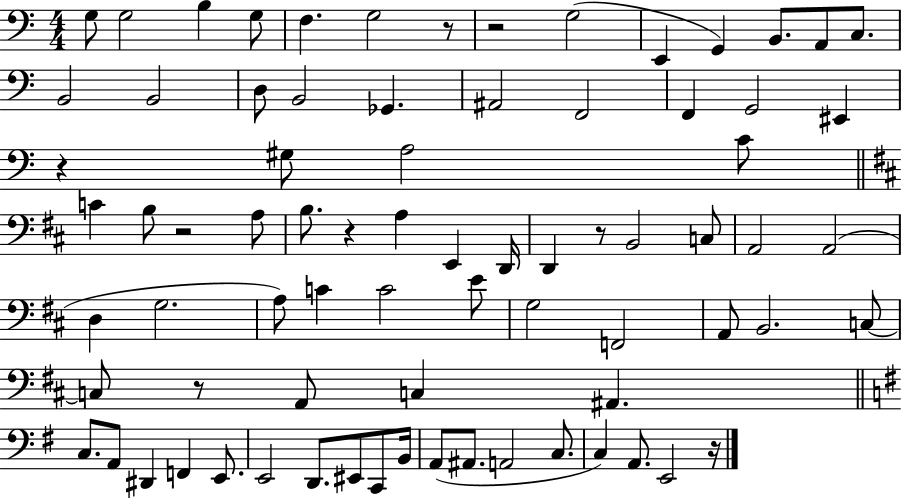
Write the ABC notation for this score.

X:1
T:
M:4/4
L:1/8
K:C clef=bass
G, G,4 B,2 G, | F,3 G,4 z | z4 (G,4 | E,,2 G,,2) B,,3/2 A,, C,3/2 |
B,,4 B,,4 | D, B,,4 _G,,3 | ^A,,4 F,,4 | F,,2 G,,4 ^E,,2 |
z2 ^G, A,4 C ||
K:D clef=bass
=C2 B, z4 A, | B,3/2 z2 A,2 E,,2 D,,/2 | D,,2 z B,,4 =C, | A,,4 (A,,4 |
D,2 G,6 | A,) =C2 =C4 E | G,4 =F,,4 | A,, B,,6 =C,- |
=C, z A,, =C,2 ^A,,3 ||
K:G clef=bass
C,3/2 A,, ^D,,2 =F,,2 E,,3/2 | E,,4 D,,3/2 ^E,, C,, B,,/2 | (A,, ^A,,3/2 =A,,4 C,3/2 | C,2) A,,3/2 E,,4 z/2 |]